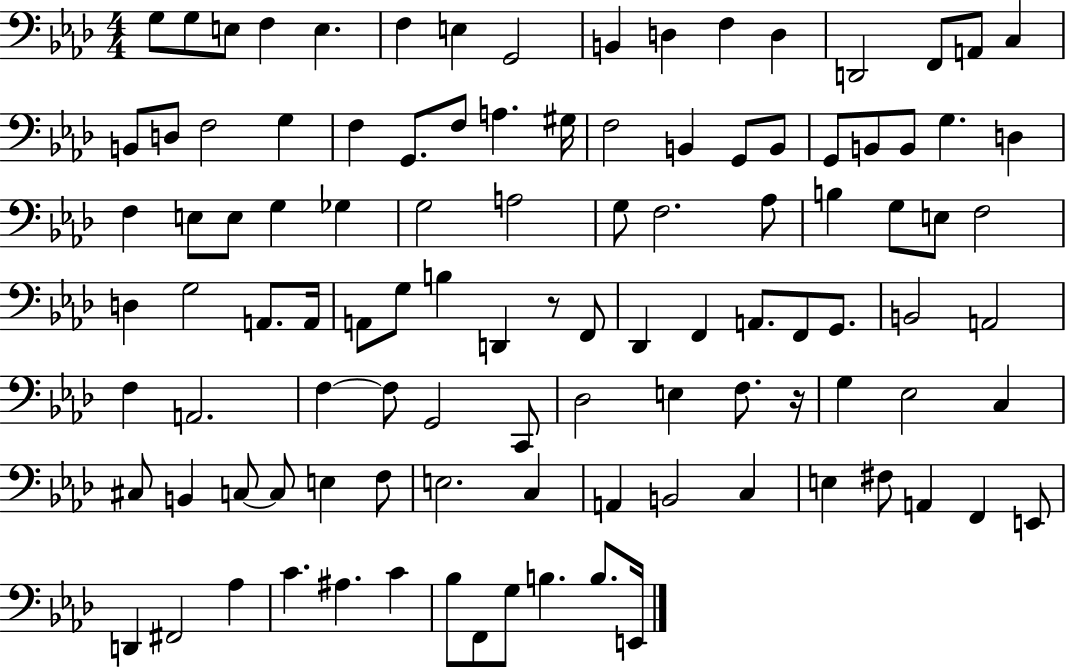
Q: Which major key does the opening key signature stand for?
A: Ab major